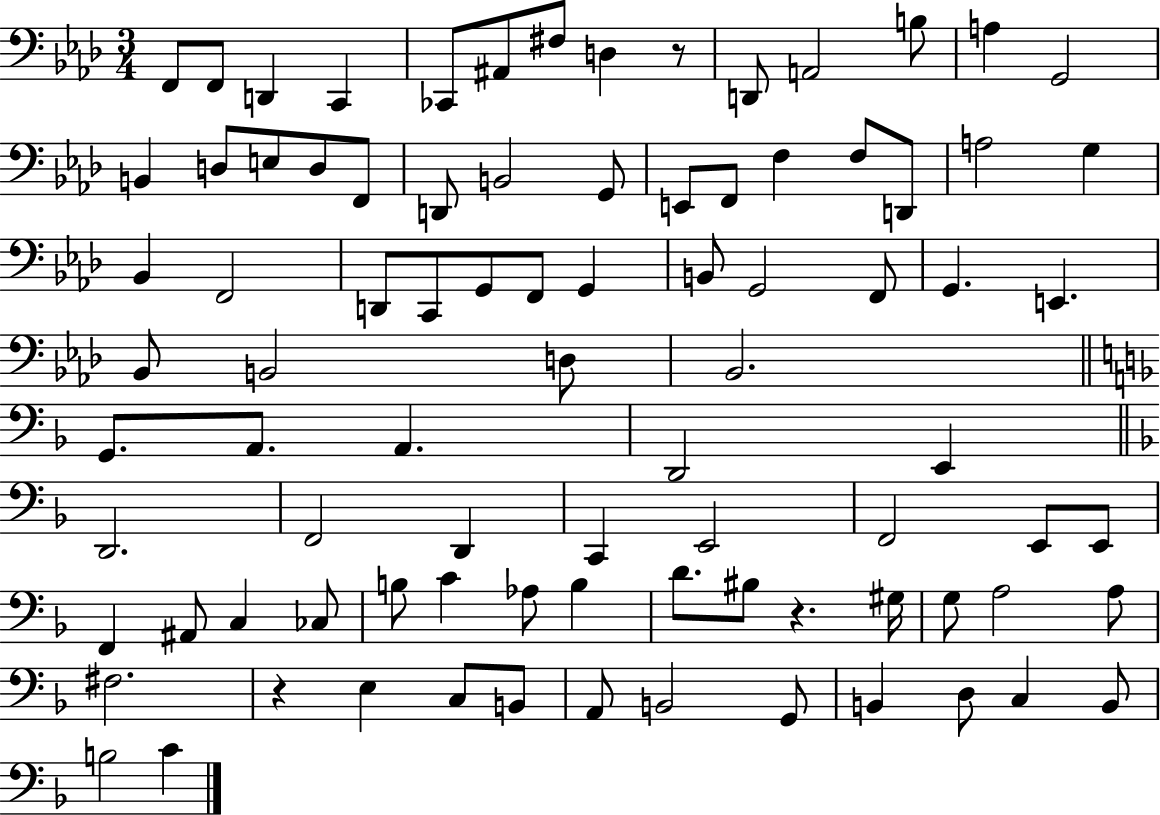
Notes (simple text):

F2/e F2/e D2/q C2/q Cb2/e A#2/e F#3/e D3/q R/e D2/e A2/h B3/e A3/q G2/h B2/q D3/e E3/e D3/e F2/e D2/e B2/h G2/e E2/e F2/e F3/q F3/e D2/e A3/h G3/q Bb2/q F2/h D2/e C2/e G2/e F2/e G2/q B2/e G2/h F2/e G2/q. E2/q. Bb2/e B2/h D3/e Bb2/h. G2/e. A2/e. A2/q. D2/h E2/q D2/h. F2/h D2/q C2/q E2/h F2/h E2/e E2/e F2/q A#2/e C3/q Cb3/e B3/e C4/q Ab3/e B3/q D4/e. B#3/e R/q. G#3/s G3/e A3/h A3/e F#3/h. R/q E3/q C3/e B2/e A2/e B2/h G2/e B2/q D3/e C3/q B2/e B3/h C4/q